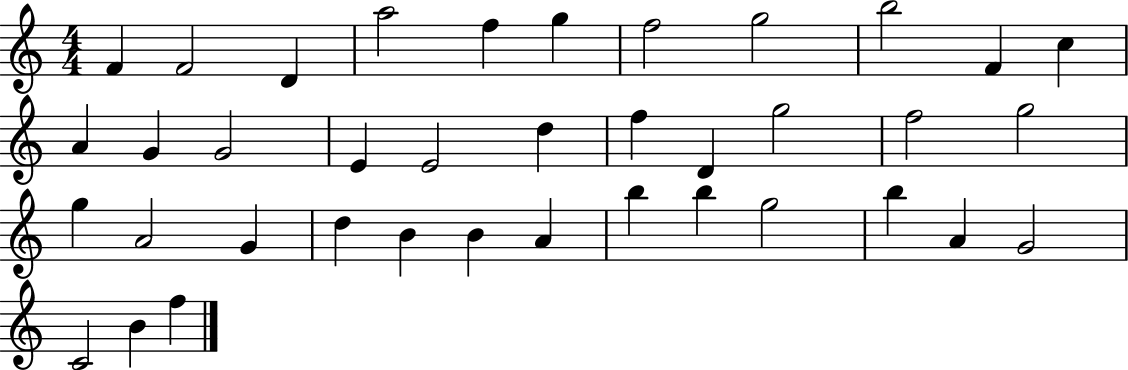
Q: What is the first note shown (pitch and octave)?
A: F4